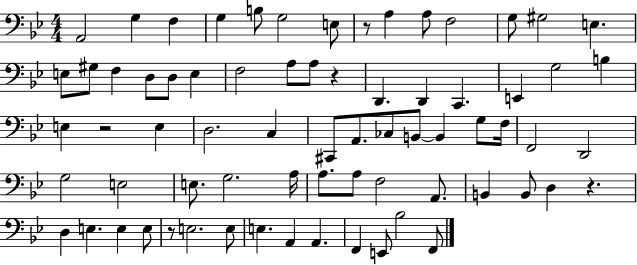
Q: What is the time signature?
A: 4/4